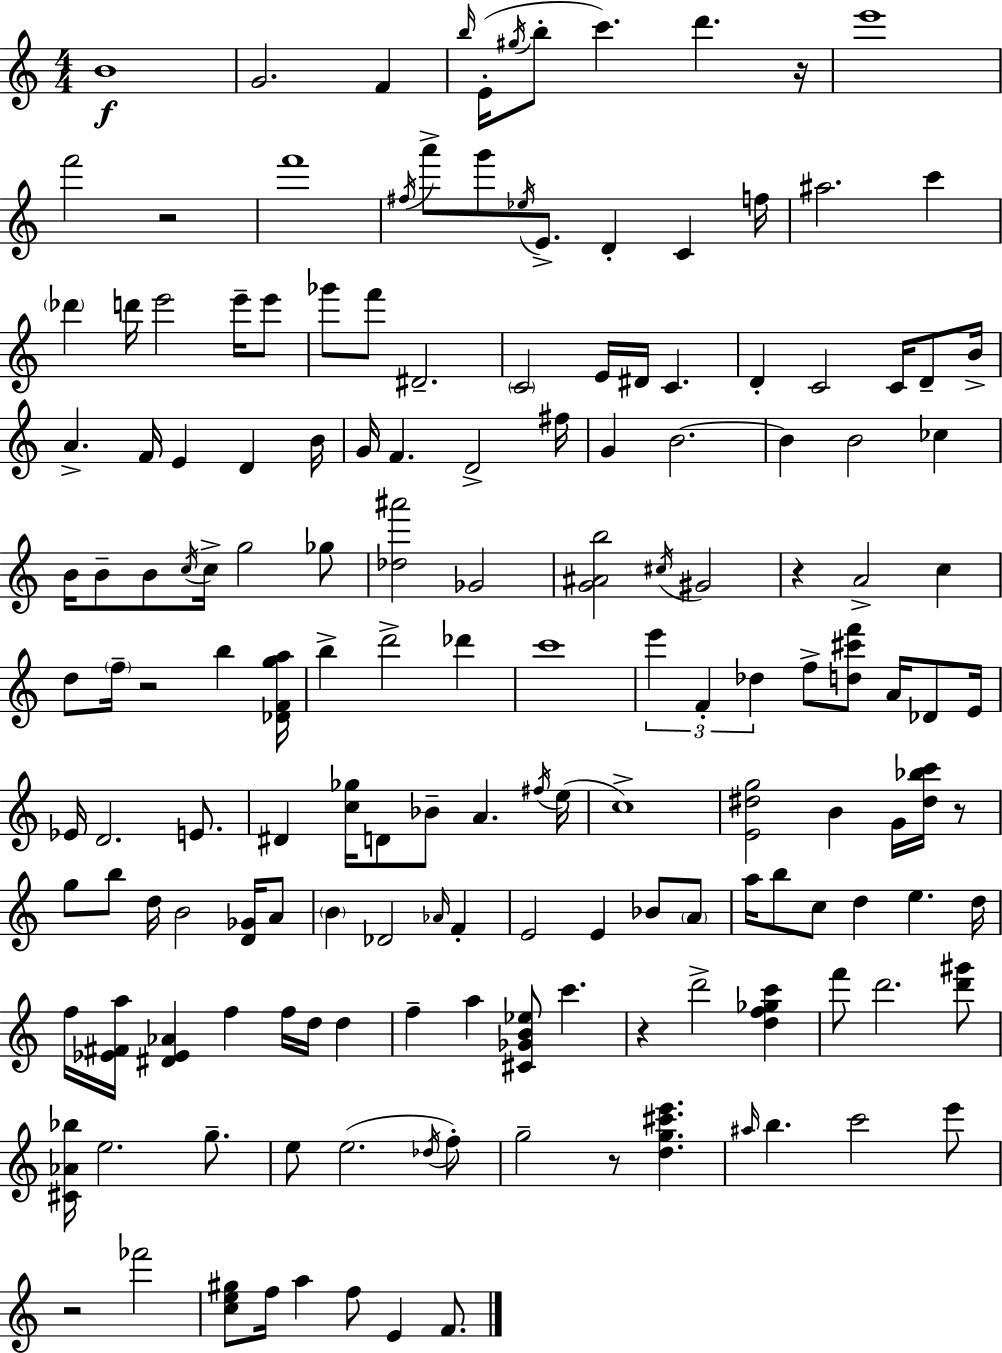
B4/w G4/h. F4/q {B5/s} E4/s {G#5/s} B5/e C6/q. D6/q. R/s E6/w F6/h R/h F6/w {F#5/s} A6/e G6/e {Eb5/s} E4/e. D4/q C4/q F5/s A#5/h. C6/q Db6/q D6/s E6/h E6/s E6/e Gb6/e F6/e D#4/h. C4/h E4/s D#4/s C4/q. D4/q C4/h C4/s D4/e B4/s A4/q. F4/s E4/q D4/q B4/s G4/s F4/q. D4/h F#5/s G4/q B4/h. B4/q B4/h Cb5/q B4/s B4/e B4/e {C5/s} C5/s G5/h Gb5/e [Db5,A#6]/h Gb4/h [G4,A#4,B5]/h {C#5/s} G#4/h R/q A4/h C5/q D5/e F5/s R/h B5/q [Db4,F4,G5,A5]/s B5/q D6/h Db6/q C6/w 3(E6/q F4/q Db5/q) F5/e [D5,C#6,F6]/e A4/s Db4/e E4/s Eb4/s D4/h. E4/e. D#4/q [C5,Gb5]/s D4/e Bb4/e A4/q. {F#5/s} E5/s C5/w [E4,D#5,G5]/h B4/q G4/s [D#5,Bb5,C6]/s R/e G5/e B5/e D5/s B4/h [D4,Gb4]/s A4/e B4/q Db4/h {Ab4/s} F4/q E4/h E4/q Bb4/e A4/e A5/s B5/e C5/e D5/q E5/q. D5/s F5/s [Eb4,F#4,A5]/s [D#4,Eb4,Ab4]/q F5/q F5/s D5/s D5/q F5/q A5/q [C#4,Gb4,B4,Eb5]/e C6/q. R/q D6/h [D5,F5,Gb5,C6]/q F6/e D6/h. [D6,G#6]/e [C#4,Ab4,Bb5]/s E5/h. G5/e. E5/e E5/h. {Db5/s} F5/e G5/h R/e [D5,G5,C#6,E6]/q. {A#5/s} B5/q. C6/h E6/e R/h Fb6/h [C5,E5,G#5]/e F5/s A5/q F5/e E4/q F4/e.